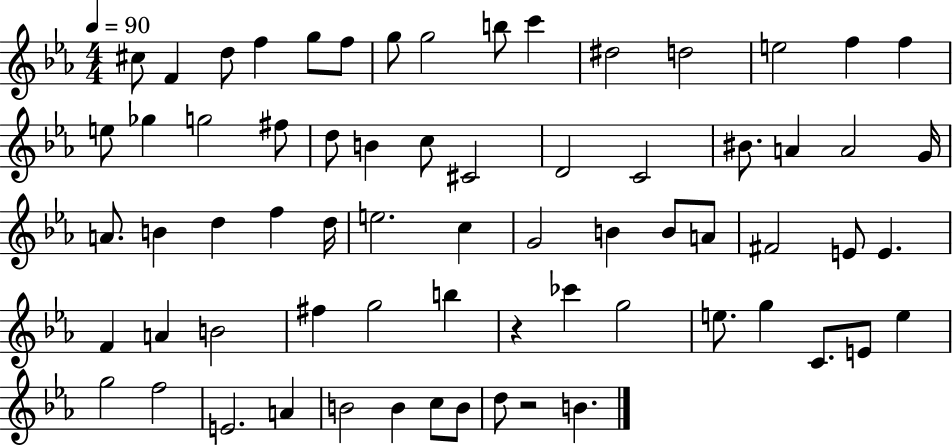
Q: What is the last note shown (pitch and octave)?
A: B4